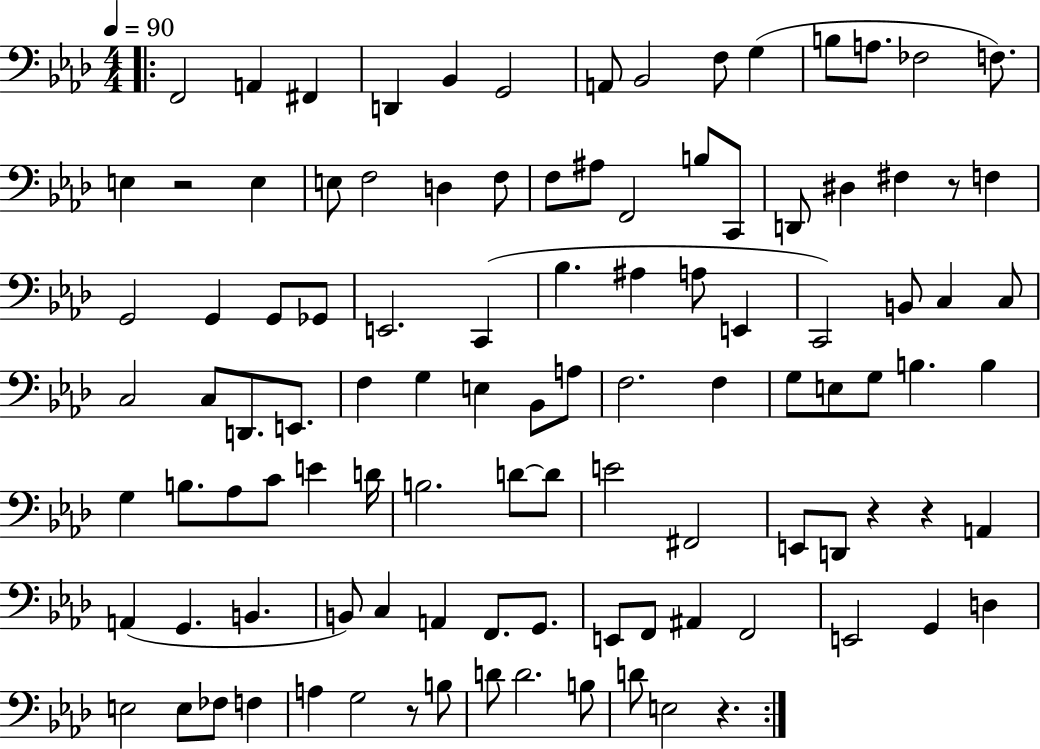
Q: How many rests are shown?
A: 6